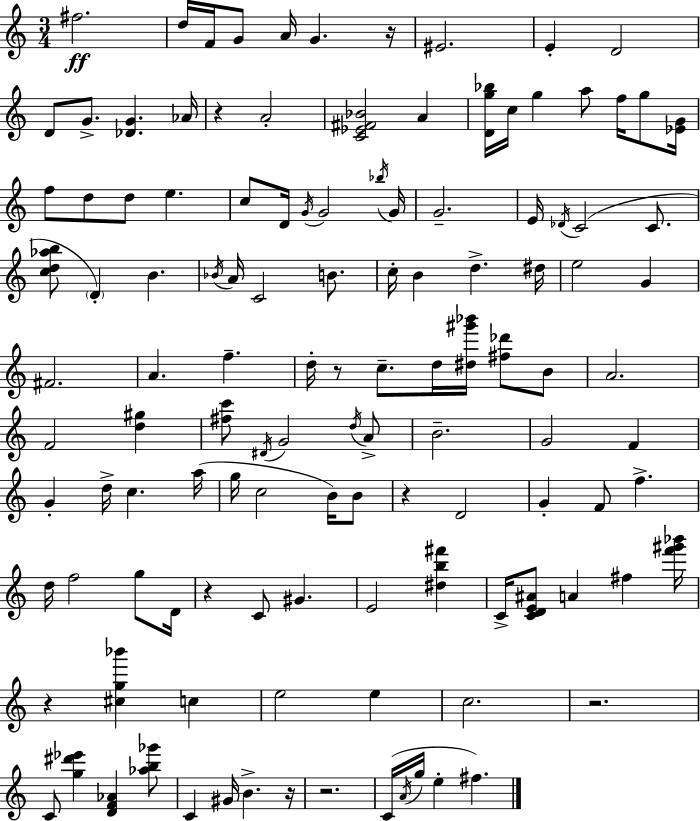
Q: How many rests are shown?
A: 9